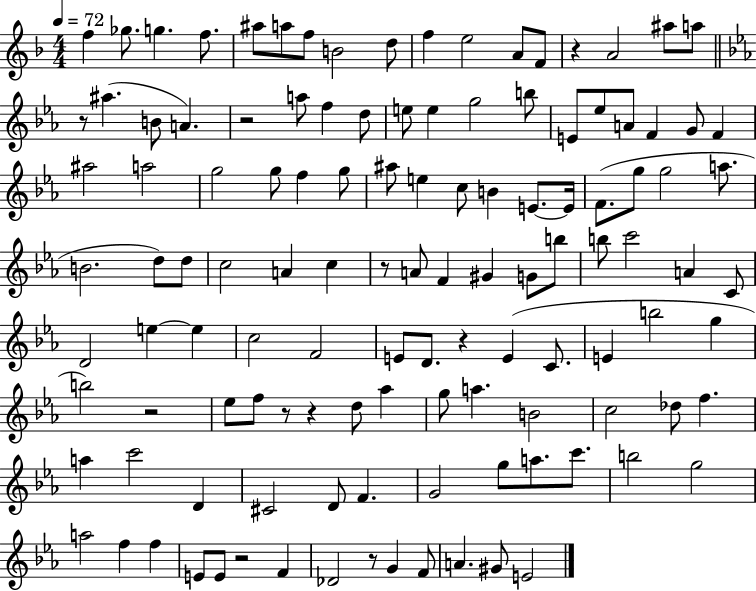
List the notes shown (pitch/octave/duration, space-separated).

F5/q Gb5/e. G5/q. F5/e. A#5/e A5/e F5/e B4/h D5/e F5/q E5/h A4/e F4/e R/q A4/h A#5/e A5/e R/e A#5/q. B4/e A4/q. R/h A5/e F5/q D5/e E5/e E5/q G5/h B5/e E4/e Eb5/e A4/e F4/q G4/e F4/q A#5/h A5/h G5/h G5/e F5/q G5/e A#5/e E5/q C5/e B4/q E4/e. E4/s F4/e. G5/e G5/h A5/e. B4/h. D5/e D5/e C5/h A4/q C5/q R/e A4/e F4/q G#4/q G4/e B5/e B5/e C6/h A4/q C4/e D4/h E5/q E5/q C5/h F4/h E4/e D4/e. R/q E4/q C4/e. E4/q B5/h G5/q B5/h R/h Eb5/e F5/e R/e R/q D5/e Ab5/q G5/e A5/q. B4/h C5/h Db5/e F5/q. A5/q C6/h D4/q C#4/h D4/e F4/q. G4/h G5/e A5/e. C6/e. B5/h G5/h A5/h F5/q F5/q E4/e E4/e R/h F4/q Db4/h R/e G4/q F4/e A4/q. G#4/e E4/h